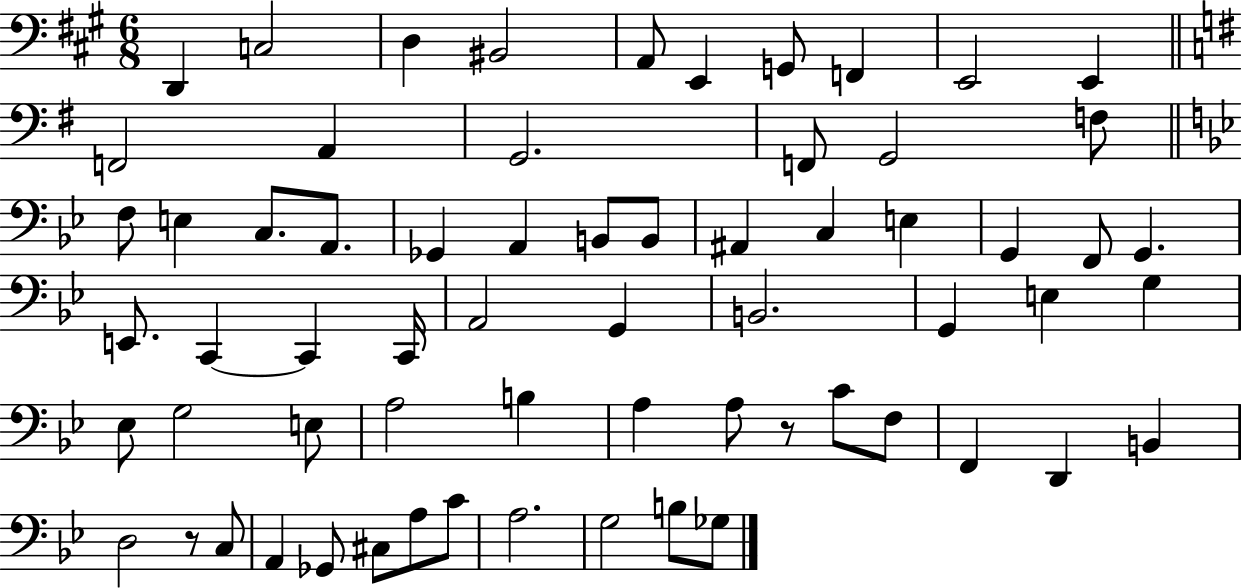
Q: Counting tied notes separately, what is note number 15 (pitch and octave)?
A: G2